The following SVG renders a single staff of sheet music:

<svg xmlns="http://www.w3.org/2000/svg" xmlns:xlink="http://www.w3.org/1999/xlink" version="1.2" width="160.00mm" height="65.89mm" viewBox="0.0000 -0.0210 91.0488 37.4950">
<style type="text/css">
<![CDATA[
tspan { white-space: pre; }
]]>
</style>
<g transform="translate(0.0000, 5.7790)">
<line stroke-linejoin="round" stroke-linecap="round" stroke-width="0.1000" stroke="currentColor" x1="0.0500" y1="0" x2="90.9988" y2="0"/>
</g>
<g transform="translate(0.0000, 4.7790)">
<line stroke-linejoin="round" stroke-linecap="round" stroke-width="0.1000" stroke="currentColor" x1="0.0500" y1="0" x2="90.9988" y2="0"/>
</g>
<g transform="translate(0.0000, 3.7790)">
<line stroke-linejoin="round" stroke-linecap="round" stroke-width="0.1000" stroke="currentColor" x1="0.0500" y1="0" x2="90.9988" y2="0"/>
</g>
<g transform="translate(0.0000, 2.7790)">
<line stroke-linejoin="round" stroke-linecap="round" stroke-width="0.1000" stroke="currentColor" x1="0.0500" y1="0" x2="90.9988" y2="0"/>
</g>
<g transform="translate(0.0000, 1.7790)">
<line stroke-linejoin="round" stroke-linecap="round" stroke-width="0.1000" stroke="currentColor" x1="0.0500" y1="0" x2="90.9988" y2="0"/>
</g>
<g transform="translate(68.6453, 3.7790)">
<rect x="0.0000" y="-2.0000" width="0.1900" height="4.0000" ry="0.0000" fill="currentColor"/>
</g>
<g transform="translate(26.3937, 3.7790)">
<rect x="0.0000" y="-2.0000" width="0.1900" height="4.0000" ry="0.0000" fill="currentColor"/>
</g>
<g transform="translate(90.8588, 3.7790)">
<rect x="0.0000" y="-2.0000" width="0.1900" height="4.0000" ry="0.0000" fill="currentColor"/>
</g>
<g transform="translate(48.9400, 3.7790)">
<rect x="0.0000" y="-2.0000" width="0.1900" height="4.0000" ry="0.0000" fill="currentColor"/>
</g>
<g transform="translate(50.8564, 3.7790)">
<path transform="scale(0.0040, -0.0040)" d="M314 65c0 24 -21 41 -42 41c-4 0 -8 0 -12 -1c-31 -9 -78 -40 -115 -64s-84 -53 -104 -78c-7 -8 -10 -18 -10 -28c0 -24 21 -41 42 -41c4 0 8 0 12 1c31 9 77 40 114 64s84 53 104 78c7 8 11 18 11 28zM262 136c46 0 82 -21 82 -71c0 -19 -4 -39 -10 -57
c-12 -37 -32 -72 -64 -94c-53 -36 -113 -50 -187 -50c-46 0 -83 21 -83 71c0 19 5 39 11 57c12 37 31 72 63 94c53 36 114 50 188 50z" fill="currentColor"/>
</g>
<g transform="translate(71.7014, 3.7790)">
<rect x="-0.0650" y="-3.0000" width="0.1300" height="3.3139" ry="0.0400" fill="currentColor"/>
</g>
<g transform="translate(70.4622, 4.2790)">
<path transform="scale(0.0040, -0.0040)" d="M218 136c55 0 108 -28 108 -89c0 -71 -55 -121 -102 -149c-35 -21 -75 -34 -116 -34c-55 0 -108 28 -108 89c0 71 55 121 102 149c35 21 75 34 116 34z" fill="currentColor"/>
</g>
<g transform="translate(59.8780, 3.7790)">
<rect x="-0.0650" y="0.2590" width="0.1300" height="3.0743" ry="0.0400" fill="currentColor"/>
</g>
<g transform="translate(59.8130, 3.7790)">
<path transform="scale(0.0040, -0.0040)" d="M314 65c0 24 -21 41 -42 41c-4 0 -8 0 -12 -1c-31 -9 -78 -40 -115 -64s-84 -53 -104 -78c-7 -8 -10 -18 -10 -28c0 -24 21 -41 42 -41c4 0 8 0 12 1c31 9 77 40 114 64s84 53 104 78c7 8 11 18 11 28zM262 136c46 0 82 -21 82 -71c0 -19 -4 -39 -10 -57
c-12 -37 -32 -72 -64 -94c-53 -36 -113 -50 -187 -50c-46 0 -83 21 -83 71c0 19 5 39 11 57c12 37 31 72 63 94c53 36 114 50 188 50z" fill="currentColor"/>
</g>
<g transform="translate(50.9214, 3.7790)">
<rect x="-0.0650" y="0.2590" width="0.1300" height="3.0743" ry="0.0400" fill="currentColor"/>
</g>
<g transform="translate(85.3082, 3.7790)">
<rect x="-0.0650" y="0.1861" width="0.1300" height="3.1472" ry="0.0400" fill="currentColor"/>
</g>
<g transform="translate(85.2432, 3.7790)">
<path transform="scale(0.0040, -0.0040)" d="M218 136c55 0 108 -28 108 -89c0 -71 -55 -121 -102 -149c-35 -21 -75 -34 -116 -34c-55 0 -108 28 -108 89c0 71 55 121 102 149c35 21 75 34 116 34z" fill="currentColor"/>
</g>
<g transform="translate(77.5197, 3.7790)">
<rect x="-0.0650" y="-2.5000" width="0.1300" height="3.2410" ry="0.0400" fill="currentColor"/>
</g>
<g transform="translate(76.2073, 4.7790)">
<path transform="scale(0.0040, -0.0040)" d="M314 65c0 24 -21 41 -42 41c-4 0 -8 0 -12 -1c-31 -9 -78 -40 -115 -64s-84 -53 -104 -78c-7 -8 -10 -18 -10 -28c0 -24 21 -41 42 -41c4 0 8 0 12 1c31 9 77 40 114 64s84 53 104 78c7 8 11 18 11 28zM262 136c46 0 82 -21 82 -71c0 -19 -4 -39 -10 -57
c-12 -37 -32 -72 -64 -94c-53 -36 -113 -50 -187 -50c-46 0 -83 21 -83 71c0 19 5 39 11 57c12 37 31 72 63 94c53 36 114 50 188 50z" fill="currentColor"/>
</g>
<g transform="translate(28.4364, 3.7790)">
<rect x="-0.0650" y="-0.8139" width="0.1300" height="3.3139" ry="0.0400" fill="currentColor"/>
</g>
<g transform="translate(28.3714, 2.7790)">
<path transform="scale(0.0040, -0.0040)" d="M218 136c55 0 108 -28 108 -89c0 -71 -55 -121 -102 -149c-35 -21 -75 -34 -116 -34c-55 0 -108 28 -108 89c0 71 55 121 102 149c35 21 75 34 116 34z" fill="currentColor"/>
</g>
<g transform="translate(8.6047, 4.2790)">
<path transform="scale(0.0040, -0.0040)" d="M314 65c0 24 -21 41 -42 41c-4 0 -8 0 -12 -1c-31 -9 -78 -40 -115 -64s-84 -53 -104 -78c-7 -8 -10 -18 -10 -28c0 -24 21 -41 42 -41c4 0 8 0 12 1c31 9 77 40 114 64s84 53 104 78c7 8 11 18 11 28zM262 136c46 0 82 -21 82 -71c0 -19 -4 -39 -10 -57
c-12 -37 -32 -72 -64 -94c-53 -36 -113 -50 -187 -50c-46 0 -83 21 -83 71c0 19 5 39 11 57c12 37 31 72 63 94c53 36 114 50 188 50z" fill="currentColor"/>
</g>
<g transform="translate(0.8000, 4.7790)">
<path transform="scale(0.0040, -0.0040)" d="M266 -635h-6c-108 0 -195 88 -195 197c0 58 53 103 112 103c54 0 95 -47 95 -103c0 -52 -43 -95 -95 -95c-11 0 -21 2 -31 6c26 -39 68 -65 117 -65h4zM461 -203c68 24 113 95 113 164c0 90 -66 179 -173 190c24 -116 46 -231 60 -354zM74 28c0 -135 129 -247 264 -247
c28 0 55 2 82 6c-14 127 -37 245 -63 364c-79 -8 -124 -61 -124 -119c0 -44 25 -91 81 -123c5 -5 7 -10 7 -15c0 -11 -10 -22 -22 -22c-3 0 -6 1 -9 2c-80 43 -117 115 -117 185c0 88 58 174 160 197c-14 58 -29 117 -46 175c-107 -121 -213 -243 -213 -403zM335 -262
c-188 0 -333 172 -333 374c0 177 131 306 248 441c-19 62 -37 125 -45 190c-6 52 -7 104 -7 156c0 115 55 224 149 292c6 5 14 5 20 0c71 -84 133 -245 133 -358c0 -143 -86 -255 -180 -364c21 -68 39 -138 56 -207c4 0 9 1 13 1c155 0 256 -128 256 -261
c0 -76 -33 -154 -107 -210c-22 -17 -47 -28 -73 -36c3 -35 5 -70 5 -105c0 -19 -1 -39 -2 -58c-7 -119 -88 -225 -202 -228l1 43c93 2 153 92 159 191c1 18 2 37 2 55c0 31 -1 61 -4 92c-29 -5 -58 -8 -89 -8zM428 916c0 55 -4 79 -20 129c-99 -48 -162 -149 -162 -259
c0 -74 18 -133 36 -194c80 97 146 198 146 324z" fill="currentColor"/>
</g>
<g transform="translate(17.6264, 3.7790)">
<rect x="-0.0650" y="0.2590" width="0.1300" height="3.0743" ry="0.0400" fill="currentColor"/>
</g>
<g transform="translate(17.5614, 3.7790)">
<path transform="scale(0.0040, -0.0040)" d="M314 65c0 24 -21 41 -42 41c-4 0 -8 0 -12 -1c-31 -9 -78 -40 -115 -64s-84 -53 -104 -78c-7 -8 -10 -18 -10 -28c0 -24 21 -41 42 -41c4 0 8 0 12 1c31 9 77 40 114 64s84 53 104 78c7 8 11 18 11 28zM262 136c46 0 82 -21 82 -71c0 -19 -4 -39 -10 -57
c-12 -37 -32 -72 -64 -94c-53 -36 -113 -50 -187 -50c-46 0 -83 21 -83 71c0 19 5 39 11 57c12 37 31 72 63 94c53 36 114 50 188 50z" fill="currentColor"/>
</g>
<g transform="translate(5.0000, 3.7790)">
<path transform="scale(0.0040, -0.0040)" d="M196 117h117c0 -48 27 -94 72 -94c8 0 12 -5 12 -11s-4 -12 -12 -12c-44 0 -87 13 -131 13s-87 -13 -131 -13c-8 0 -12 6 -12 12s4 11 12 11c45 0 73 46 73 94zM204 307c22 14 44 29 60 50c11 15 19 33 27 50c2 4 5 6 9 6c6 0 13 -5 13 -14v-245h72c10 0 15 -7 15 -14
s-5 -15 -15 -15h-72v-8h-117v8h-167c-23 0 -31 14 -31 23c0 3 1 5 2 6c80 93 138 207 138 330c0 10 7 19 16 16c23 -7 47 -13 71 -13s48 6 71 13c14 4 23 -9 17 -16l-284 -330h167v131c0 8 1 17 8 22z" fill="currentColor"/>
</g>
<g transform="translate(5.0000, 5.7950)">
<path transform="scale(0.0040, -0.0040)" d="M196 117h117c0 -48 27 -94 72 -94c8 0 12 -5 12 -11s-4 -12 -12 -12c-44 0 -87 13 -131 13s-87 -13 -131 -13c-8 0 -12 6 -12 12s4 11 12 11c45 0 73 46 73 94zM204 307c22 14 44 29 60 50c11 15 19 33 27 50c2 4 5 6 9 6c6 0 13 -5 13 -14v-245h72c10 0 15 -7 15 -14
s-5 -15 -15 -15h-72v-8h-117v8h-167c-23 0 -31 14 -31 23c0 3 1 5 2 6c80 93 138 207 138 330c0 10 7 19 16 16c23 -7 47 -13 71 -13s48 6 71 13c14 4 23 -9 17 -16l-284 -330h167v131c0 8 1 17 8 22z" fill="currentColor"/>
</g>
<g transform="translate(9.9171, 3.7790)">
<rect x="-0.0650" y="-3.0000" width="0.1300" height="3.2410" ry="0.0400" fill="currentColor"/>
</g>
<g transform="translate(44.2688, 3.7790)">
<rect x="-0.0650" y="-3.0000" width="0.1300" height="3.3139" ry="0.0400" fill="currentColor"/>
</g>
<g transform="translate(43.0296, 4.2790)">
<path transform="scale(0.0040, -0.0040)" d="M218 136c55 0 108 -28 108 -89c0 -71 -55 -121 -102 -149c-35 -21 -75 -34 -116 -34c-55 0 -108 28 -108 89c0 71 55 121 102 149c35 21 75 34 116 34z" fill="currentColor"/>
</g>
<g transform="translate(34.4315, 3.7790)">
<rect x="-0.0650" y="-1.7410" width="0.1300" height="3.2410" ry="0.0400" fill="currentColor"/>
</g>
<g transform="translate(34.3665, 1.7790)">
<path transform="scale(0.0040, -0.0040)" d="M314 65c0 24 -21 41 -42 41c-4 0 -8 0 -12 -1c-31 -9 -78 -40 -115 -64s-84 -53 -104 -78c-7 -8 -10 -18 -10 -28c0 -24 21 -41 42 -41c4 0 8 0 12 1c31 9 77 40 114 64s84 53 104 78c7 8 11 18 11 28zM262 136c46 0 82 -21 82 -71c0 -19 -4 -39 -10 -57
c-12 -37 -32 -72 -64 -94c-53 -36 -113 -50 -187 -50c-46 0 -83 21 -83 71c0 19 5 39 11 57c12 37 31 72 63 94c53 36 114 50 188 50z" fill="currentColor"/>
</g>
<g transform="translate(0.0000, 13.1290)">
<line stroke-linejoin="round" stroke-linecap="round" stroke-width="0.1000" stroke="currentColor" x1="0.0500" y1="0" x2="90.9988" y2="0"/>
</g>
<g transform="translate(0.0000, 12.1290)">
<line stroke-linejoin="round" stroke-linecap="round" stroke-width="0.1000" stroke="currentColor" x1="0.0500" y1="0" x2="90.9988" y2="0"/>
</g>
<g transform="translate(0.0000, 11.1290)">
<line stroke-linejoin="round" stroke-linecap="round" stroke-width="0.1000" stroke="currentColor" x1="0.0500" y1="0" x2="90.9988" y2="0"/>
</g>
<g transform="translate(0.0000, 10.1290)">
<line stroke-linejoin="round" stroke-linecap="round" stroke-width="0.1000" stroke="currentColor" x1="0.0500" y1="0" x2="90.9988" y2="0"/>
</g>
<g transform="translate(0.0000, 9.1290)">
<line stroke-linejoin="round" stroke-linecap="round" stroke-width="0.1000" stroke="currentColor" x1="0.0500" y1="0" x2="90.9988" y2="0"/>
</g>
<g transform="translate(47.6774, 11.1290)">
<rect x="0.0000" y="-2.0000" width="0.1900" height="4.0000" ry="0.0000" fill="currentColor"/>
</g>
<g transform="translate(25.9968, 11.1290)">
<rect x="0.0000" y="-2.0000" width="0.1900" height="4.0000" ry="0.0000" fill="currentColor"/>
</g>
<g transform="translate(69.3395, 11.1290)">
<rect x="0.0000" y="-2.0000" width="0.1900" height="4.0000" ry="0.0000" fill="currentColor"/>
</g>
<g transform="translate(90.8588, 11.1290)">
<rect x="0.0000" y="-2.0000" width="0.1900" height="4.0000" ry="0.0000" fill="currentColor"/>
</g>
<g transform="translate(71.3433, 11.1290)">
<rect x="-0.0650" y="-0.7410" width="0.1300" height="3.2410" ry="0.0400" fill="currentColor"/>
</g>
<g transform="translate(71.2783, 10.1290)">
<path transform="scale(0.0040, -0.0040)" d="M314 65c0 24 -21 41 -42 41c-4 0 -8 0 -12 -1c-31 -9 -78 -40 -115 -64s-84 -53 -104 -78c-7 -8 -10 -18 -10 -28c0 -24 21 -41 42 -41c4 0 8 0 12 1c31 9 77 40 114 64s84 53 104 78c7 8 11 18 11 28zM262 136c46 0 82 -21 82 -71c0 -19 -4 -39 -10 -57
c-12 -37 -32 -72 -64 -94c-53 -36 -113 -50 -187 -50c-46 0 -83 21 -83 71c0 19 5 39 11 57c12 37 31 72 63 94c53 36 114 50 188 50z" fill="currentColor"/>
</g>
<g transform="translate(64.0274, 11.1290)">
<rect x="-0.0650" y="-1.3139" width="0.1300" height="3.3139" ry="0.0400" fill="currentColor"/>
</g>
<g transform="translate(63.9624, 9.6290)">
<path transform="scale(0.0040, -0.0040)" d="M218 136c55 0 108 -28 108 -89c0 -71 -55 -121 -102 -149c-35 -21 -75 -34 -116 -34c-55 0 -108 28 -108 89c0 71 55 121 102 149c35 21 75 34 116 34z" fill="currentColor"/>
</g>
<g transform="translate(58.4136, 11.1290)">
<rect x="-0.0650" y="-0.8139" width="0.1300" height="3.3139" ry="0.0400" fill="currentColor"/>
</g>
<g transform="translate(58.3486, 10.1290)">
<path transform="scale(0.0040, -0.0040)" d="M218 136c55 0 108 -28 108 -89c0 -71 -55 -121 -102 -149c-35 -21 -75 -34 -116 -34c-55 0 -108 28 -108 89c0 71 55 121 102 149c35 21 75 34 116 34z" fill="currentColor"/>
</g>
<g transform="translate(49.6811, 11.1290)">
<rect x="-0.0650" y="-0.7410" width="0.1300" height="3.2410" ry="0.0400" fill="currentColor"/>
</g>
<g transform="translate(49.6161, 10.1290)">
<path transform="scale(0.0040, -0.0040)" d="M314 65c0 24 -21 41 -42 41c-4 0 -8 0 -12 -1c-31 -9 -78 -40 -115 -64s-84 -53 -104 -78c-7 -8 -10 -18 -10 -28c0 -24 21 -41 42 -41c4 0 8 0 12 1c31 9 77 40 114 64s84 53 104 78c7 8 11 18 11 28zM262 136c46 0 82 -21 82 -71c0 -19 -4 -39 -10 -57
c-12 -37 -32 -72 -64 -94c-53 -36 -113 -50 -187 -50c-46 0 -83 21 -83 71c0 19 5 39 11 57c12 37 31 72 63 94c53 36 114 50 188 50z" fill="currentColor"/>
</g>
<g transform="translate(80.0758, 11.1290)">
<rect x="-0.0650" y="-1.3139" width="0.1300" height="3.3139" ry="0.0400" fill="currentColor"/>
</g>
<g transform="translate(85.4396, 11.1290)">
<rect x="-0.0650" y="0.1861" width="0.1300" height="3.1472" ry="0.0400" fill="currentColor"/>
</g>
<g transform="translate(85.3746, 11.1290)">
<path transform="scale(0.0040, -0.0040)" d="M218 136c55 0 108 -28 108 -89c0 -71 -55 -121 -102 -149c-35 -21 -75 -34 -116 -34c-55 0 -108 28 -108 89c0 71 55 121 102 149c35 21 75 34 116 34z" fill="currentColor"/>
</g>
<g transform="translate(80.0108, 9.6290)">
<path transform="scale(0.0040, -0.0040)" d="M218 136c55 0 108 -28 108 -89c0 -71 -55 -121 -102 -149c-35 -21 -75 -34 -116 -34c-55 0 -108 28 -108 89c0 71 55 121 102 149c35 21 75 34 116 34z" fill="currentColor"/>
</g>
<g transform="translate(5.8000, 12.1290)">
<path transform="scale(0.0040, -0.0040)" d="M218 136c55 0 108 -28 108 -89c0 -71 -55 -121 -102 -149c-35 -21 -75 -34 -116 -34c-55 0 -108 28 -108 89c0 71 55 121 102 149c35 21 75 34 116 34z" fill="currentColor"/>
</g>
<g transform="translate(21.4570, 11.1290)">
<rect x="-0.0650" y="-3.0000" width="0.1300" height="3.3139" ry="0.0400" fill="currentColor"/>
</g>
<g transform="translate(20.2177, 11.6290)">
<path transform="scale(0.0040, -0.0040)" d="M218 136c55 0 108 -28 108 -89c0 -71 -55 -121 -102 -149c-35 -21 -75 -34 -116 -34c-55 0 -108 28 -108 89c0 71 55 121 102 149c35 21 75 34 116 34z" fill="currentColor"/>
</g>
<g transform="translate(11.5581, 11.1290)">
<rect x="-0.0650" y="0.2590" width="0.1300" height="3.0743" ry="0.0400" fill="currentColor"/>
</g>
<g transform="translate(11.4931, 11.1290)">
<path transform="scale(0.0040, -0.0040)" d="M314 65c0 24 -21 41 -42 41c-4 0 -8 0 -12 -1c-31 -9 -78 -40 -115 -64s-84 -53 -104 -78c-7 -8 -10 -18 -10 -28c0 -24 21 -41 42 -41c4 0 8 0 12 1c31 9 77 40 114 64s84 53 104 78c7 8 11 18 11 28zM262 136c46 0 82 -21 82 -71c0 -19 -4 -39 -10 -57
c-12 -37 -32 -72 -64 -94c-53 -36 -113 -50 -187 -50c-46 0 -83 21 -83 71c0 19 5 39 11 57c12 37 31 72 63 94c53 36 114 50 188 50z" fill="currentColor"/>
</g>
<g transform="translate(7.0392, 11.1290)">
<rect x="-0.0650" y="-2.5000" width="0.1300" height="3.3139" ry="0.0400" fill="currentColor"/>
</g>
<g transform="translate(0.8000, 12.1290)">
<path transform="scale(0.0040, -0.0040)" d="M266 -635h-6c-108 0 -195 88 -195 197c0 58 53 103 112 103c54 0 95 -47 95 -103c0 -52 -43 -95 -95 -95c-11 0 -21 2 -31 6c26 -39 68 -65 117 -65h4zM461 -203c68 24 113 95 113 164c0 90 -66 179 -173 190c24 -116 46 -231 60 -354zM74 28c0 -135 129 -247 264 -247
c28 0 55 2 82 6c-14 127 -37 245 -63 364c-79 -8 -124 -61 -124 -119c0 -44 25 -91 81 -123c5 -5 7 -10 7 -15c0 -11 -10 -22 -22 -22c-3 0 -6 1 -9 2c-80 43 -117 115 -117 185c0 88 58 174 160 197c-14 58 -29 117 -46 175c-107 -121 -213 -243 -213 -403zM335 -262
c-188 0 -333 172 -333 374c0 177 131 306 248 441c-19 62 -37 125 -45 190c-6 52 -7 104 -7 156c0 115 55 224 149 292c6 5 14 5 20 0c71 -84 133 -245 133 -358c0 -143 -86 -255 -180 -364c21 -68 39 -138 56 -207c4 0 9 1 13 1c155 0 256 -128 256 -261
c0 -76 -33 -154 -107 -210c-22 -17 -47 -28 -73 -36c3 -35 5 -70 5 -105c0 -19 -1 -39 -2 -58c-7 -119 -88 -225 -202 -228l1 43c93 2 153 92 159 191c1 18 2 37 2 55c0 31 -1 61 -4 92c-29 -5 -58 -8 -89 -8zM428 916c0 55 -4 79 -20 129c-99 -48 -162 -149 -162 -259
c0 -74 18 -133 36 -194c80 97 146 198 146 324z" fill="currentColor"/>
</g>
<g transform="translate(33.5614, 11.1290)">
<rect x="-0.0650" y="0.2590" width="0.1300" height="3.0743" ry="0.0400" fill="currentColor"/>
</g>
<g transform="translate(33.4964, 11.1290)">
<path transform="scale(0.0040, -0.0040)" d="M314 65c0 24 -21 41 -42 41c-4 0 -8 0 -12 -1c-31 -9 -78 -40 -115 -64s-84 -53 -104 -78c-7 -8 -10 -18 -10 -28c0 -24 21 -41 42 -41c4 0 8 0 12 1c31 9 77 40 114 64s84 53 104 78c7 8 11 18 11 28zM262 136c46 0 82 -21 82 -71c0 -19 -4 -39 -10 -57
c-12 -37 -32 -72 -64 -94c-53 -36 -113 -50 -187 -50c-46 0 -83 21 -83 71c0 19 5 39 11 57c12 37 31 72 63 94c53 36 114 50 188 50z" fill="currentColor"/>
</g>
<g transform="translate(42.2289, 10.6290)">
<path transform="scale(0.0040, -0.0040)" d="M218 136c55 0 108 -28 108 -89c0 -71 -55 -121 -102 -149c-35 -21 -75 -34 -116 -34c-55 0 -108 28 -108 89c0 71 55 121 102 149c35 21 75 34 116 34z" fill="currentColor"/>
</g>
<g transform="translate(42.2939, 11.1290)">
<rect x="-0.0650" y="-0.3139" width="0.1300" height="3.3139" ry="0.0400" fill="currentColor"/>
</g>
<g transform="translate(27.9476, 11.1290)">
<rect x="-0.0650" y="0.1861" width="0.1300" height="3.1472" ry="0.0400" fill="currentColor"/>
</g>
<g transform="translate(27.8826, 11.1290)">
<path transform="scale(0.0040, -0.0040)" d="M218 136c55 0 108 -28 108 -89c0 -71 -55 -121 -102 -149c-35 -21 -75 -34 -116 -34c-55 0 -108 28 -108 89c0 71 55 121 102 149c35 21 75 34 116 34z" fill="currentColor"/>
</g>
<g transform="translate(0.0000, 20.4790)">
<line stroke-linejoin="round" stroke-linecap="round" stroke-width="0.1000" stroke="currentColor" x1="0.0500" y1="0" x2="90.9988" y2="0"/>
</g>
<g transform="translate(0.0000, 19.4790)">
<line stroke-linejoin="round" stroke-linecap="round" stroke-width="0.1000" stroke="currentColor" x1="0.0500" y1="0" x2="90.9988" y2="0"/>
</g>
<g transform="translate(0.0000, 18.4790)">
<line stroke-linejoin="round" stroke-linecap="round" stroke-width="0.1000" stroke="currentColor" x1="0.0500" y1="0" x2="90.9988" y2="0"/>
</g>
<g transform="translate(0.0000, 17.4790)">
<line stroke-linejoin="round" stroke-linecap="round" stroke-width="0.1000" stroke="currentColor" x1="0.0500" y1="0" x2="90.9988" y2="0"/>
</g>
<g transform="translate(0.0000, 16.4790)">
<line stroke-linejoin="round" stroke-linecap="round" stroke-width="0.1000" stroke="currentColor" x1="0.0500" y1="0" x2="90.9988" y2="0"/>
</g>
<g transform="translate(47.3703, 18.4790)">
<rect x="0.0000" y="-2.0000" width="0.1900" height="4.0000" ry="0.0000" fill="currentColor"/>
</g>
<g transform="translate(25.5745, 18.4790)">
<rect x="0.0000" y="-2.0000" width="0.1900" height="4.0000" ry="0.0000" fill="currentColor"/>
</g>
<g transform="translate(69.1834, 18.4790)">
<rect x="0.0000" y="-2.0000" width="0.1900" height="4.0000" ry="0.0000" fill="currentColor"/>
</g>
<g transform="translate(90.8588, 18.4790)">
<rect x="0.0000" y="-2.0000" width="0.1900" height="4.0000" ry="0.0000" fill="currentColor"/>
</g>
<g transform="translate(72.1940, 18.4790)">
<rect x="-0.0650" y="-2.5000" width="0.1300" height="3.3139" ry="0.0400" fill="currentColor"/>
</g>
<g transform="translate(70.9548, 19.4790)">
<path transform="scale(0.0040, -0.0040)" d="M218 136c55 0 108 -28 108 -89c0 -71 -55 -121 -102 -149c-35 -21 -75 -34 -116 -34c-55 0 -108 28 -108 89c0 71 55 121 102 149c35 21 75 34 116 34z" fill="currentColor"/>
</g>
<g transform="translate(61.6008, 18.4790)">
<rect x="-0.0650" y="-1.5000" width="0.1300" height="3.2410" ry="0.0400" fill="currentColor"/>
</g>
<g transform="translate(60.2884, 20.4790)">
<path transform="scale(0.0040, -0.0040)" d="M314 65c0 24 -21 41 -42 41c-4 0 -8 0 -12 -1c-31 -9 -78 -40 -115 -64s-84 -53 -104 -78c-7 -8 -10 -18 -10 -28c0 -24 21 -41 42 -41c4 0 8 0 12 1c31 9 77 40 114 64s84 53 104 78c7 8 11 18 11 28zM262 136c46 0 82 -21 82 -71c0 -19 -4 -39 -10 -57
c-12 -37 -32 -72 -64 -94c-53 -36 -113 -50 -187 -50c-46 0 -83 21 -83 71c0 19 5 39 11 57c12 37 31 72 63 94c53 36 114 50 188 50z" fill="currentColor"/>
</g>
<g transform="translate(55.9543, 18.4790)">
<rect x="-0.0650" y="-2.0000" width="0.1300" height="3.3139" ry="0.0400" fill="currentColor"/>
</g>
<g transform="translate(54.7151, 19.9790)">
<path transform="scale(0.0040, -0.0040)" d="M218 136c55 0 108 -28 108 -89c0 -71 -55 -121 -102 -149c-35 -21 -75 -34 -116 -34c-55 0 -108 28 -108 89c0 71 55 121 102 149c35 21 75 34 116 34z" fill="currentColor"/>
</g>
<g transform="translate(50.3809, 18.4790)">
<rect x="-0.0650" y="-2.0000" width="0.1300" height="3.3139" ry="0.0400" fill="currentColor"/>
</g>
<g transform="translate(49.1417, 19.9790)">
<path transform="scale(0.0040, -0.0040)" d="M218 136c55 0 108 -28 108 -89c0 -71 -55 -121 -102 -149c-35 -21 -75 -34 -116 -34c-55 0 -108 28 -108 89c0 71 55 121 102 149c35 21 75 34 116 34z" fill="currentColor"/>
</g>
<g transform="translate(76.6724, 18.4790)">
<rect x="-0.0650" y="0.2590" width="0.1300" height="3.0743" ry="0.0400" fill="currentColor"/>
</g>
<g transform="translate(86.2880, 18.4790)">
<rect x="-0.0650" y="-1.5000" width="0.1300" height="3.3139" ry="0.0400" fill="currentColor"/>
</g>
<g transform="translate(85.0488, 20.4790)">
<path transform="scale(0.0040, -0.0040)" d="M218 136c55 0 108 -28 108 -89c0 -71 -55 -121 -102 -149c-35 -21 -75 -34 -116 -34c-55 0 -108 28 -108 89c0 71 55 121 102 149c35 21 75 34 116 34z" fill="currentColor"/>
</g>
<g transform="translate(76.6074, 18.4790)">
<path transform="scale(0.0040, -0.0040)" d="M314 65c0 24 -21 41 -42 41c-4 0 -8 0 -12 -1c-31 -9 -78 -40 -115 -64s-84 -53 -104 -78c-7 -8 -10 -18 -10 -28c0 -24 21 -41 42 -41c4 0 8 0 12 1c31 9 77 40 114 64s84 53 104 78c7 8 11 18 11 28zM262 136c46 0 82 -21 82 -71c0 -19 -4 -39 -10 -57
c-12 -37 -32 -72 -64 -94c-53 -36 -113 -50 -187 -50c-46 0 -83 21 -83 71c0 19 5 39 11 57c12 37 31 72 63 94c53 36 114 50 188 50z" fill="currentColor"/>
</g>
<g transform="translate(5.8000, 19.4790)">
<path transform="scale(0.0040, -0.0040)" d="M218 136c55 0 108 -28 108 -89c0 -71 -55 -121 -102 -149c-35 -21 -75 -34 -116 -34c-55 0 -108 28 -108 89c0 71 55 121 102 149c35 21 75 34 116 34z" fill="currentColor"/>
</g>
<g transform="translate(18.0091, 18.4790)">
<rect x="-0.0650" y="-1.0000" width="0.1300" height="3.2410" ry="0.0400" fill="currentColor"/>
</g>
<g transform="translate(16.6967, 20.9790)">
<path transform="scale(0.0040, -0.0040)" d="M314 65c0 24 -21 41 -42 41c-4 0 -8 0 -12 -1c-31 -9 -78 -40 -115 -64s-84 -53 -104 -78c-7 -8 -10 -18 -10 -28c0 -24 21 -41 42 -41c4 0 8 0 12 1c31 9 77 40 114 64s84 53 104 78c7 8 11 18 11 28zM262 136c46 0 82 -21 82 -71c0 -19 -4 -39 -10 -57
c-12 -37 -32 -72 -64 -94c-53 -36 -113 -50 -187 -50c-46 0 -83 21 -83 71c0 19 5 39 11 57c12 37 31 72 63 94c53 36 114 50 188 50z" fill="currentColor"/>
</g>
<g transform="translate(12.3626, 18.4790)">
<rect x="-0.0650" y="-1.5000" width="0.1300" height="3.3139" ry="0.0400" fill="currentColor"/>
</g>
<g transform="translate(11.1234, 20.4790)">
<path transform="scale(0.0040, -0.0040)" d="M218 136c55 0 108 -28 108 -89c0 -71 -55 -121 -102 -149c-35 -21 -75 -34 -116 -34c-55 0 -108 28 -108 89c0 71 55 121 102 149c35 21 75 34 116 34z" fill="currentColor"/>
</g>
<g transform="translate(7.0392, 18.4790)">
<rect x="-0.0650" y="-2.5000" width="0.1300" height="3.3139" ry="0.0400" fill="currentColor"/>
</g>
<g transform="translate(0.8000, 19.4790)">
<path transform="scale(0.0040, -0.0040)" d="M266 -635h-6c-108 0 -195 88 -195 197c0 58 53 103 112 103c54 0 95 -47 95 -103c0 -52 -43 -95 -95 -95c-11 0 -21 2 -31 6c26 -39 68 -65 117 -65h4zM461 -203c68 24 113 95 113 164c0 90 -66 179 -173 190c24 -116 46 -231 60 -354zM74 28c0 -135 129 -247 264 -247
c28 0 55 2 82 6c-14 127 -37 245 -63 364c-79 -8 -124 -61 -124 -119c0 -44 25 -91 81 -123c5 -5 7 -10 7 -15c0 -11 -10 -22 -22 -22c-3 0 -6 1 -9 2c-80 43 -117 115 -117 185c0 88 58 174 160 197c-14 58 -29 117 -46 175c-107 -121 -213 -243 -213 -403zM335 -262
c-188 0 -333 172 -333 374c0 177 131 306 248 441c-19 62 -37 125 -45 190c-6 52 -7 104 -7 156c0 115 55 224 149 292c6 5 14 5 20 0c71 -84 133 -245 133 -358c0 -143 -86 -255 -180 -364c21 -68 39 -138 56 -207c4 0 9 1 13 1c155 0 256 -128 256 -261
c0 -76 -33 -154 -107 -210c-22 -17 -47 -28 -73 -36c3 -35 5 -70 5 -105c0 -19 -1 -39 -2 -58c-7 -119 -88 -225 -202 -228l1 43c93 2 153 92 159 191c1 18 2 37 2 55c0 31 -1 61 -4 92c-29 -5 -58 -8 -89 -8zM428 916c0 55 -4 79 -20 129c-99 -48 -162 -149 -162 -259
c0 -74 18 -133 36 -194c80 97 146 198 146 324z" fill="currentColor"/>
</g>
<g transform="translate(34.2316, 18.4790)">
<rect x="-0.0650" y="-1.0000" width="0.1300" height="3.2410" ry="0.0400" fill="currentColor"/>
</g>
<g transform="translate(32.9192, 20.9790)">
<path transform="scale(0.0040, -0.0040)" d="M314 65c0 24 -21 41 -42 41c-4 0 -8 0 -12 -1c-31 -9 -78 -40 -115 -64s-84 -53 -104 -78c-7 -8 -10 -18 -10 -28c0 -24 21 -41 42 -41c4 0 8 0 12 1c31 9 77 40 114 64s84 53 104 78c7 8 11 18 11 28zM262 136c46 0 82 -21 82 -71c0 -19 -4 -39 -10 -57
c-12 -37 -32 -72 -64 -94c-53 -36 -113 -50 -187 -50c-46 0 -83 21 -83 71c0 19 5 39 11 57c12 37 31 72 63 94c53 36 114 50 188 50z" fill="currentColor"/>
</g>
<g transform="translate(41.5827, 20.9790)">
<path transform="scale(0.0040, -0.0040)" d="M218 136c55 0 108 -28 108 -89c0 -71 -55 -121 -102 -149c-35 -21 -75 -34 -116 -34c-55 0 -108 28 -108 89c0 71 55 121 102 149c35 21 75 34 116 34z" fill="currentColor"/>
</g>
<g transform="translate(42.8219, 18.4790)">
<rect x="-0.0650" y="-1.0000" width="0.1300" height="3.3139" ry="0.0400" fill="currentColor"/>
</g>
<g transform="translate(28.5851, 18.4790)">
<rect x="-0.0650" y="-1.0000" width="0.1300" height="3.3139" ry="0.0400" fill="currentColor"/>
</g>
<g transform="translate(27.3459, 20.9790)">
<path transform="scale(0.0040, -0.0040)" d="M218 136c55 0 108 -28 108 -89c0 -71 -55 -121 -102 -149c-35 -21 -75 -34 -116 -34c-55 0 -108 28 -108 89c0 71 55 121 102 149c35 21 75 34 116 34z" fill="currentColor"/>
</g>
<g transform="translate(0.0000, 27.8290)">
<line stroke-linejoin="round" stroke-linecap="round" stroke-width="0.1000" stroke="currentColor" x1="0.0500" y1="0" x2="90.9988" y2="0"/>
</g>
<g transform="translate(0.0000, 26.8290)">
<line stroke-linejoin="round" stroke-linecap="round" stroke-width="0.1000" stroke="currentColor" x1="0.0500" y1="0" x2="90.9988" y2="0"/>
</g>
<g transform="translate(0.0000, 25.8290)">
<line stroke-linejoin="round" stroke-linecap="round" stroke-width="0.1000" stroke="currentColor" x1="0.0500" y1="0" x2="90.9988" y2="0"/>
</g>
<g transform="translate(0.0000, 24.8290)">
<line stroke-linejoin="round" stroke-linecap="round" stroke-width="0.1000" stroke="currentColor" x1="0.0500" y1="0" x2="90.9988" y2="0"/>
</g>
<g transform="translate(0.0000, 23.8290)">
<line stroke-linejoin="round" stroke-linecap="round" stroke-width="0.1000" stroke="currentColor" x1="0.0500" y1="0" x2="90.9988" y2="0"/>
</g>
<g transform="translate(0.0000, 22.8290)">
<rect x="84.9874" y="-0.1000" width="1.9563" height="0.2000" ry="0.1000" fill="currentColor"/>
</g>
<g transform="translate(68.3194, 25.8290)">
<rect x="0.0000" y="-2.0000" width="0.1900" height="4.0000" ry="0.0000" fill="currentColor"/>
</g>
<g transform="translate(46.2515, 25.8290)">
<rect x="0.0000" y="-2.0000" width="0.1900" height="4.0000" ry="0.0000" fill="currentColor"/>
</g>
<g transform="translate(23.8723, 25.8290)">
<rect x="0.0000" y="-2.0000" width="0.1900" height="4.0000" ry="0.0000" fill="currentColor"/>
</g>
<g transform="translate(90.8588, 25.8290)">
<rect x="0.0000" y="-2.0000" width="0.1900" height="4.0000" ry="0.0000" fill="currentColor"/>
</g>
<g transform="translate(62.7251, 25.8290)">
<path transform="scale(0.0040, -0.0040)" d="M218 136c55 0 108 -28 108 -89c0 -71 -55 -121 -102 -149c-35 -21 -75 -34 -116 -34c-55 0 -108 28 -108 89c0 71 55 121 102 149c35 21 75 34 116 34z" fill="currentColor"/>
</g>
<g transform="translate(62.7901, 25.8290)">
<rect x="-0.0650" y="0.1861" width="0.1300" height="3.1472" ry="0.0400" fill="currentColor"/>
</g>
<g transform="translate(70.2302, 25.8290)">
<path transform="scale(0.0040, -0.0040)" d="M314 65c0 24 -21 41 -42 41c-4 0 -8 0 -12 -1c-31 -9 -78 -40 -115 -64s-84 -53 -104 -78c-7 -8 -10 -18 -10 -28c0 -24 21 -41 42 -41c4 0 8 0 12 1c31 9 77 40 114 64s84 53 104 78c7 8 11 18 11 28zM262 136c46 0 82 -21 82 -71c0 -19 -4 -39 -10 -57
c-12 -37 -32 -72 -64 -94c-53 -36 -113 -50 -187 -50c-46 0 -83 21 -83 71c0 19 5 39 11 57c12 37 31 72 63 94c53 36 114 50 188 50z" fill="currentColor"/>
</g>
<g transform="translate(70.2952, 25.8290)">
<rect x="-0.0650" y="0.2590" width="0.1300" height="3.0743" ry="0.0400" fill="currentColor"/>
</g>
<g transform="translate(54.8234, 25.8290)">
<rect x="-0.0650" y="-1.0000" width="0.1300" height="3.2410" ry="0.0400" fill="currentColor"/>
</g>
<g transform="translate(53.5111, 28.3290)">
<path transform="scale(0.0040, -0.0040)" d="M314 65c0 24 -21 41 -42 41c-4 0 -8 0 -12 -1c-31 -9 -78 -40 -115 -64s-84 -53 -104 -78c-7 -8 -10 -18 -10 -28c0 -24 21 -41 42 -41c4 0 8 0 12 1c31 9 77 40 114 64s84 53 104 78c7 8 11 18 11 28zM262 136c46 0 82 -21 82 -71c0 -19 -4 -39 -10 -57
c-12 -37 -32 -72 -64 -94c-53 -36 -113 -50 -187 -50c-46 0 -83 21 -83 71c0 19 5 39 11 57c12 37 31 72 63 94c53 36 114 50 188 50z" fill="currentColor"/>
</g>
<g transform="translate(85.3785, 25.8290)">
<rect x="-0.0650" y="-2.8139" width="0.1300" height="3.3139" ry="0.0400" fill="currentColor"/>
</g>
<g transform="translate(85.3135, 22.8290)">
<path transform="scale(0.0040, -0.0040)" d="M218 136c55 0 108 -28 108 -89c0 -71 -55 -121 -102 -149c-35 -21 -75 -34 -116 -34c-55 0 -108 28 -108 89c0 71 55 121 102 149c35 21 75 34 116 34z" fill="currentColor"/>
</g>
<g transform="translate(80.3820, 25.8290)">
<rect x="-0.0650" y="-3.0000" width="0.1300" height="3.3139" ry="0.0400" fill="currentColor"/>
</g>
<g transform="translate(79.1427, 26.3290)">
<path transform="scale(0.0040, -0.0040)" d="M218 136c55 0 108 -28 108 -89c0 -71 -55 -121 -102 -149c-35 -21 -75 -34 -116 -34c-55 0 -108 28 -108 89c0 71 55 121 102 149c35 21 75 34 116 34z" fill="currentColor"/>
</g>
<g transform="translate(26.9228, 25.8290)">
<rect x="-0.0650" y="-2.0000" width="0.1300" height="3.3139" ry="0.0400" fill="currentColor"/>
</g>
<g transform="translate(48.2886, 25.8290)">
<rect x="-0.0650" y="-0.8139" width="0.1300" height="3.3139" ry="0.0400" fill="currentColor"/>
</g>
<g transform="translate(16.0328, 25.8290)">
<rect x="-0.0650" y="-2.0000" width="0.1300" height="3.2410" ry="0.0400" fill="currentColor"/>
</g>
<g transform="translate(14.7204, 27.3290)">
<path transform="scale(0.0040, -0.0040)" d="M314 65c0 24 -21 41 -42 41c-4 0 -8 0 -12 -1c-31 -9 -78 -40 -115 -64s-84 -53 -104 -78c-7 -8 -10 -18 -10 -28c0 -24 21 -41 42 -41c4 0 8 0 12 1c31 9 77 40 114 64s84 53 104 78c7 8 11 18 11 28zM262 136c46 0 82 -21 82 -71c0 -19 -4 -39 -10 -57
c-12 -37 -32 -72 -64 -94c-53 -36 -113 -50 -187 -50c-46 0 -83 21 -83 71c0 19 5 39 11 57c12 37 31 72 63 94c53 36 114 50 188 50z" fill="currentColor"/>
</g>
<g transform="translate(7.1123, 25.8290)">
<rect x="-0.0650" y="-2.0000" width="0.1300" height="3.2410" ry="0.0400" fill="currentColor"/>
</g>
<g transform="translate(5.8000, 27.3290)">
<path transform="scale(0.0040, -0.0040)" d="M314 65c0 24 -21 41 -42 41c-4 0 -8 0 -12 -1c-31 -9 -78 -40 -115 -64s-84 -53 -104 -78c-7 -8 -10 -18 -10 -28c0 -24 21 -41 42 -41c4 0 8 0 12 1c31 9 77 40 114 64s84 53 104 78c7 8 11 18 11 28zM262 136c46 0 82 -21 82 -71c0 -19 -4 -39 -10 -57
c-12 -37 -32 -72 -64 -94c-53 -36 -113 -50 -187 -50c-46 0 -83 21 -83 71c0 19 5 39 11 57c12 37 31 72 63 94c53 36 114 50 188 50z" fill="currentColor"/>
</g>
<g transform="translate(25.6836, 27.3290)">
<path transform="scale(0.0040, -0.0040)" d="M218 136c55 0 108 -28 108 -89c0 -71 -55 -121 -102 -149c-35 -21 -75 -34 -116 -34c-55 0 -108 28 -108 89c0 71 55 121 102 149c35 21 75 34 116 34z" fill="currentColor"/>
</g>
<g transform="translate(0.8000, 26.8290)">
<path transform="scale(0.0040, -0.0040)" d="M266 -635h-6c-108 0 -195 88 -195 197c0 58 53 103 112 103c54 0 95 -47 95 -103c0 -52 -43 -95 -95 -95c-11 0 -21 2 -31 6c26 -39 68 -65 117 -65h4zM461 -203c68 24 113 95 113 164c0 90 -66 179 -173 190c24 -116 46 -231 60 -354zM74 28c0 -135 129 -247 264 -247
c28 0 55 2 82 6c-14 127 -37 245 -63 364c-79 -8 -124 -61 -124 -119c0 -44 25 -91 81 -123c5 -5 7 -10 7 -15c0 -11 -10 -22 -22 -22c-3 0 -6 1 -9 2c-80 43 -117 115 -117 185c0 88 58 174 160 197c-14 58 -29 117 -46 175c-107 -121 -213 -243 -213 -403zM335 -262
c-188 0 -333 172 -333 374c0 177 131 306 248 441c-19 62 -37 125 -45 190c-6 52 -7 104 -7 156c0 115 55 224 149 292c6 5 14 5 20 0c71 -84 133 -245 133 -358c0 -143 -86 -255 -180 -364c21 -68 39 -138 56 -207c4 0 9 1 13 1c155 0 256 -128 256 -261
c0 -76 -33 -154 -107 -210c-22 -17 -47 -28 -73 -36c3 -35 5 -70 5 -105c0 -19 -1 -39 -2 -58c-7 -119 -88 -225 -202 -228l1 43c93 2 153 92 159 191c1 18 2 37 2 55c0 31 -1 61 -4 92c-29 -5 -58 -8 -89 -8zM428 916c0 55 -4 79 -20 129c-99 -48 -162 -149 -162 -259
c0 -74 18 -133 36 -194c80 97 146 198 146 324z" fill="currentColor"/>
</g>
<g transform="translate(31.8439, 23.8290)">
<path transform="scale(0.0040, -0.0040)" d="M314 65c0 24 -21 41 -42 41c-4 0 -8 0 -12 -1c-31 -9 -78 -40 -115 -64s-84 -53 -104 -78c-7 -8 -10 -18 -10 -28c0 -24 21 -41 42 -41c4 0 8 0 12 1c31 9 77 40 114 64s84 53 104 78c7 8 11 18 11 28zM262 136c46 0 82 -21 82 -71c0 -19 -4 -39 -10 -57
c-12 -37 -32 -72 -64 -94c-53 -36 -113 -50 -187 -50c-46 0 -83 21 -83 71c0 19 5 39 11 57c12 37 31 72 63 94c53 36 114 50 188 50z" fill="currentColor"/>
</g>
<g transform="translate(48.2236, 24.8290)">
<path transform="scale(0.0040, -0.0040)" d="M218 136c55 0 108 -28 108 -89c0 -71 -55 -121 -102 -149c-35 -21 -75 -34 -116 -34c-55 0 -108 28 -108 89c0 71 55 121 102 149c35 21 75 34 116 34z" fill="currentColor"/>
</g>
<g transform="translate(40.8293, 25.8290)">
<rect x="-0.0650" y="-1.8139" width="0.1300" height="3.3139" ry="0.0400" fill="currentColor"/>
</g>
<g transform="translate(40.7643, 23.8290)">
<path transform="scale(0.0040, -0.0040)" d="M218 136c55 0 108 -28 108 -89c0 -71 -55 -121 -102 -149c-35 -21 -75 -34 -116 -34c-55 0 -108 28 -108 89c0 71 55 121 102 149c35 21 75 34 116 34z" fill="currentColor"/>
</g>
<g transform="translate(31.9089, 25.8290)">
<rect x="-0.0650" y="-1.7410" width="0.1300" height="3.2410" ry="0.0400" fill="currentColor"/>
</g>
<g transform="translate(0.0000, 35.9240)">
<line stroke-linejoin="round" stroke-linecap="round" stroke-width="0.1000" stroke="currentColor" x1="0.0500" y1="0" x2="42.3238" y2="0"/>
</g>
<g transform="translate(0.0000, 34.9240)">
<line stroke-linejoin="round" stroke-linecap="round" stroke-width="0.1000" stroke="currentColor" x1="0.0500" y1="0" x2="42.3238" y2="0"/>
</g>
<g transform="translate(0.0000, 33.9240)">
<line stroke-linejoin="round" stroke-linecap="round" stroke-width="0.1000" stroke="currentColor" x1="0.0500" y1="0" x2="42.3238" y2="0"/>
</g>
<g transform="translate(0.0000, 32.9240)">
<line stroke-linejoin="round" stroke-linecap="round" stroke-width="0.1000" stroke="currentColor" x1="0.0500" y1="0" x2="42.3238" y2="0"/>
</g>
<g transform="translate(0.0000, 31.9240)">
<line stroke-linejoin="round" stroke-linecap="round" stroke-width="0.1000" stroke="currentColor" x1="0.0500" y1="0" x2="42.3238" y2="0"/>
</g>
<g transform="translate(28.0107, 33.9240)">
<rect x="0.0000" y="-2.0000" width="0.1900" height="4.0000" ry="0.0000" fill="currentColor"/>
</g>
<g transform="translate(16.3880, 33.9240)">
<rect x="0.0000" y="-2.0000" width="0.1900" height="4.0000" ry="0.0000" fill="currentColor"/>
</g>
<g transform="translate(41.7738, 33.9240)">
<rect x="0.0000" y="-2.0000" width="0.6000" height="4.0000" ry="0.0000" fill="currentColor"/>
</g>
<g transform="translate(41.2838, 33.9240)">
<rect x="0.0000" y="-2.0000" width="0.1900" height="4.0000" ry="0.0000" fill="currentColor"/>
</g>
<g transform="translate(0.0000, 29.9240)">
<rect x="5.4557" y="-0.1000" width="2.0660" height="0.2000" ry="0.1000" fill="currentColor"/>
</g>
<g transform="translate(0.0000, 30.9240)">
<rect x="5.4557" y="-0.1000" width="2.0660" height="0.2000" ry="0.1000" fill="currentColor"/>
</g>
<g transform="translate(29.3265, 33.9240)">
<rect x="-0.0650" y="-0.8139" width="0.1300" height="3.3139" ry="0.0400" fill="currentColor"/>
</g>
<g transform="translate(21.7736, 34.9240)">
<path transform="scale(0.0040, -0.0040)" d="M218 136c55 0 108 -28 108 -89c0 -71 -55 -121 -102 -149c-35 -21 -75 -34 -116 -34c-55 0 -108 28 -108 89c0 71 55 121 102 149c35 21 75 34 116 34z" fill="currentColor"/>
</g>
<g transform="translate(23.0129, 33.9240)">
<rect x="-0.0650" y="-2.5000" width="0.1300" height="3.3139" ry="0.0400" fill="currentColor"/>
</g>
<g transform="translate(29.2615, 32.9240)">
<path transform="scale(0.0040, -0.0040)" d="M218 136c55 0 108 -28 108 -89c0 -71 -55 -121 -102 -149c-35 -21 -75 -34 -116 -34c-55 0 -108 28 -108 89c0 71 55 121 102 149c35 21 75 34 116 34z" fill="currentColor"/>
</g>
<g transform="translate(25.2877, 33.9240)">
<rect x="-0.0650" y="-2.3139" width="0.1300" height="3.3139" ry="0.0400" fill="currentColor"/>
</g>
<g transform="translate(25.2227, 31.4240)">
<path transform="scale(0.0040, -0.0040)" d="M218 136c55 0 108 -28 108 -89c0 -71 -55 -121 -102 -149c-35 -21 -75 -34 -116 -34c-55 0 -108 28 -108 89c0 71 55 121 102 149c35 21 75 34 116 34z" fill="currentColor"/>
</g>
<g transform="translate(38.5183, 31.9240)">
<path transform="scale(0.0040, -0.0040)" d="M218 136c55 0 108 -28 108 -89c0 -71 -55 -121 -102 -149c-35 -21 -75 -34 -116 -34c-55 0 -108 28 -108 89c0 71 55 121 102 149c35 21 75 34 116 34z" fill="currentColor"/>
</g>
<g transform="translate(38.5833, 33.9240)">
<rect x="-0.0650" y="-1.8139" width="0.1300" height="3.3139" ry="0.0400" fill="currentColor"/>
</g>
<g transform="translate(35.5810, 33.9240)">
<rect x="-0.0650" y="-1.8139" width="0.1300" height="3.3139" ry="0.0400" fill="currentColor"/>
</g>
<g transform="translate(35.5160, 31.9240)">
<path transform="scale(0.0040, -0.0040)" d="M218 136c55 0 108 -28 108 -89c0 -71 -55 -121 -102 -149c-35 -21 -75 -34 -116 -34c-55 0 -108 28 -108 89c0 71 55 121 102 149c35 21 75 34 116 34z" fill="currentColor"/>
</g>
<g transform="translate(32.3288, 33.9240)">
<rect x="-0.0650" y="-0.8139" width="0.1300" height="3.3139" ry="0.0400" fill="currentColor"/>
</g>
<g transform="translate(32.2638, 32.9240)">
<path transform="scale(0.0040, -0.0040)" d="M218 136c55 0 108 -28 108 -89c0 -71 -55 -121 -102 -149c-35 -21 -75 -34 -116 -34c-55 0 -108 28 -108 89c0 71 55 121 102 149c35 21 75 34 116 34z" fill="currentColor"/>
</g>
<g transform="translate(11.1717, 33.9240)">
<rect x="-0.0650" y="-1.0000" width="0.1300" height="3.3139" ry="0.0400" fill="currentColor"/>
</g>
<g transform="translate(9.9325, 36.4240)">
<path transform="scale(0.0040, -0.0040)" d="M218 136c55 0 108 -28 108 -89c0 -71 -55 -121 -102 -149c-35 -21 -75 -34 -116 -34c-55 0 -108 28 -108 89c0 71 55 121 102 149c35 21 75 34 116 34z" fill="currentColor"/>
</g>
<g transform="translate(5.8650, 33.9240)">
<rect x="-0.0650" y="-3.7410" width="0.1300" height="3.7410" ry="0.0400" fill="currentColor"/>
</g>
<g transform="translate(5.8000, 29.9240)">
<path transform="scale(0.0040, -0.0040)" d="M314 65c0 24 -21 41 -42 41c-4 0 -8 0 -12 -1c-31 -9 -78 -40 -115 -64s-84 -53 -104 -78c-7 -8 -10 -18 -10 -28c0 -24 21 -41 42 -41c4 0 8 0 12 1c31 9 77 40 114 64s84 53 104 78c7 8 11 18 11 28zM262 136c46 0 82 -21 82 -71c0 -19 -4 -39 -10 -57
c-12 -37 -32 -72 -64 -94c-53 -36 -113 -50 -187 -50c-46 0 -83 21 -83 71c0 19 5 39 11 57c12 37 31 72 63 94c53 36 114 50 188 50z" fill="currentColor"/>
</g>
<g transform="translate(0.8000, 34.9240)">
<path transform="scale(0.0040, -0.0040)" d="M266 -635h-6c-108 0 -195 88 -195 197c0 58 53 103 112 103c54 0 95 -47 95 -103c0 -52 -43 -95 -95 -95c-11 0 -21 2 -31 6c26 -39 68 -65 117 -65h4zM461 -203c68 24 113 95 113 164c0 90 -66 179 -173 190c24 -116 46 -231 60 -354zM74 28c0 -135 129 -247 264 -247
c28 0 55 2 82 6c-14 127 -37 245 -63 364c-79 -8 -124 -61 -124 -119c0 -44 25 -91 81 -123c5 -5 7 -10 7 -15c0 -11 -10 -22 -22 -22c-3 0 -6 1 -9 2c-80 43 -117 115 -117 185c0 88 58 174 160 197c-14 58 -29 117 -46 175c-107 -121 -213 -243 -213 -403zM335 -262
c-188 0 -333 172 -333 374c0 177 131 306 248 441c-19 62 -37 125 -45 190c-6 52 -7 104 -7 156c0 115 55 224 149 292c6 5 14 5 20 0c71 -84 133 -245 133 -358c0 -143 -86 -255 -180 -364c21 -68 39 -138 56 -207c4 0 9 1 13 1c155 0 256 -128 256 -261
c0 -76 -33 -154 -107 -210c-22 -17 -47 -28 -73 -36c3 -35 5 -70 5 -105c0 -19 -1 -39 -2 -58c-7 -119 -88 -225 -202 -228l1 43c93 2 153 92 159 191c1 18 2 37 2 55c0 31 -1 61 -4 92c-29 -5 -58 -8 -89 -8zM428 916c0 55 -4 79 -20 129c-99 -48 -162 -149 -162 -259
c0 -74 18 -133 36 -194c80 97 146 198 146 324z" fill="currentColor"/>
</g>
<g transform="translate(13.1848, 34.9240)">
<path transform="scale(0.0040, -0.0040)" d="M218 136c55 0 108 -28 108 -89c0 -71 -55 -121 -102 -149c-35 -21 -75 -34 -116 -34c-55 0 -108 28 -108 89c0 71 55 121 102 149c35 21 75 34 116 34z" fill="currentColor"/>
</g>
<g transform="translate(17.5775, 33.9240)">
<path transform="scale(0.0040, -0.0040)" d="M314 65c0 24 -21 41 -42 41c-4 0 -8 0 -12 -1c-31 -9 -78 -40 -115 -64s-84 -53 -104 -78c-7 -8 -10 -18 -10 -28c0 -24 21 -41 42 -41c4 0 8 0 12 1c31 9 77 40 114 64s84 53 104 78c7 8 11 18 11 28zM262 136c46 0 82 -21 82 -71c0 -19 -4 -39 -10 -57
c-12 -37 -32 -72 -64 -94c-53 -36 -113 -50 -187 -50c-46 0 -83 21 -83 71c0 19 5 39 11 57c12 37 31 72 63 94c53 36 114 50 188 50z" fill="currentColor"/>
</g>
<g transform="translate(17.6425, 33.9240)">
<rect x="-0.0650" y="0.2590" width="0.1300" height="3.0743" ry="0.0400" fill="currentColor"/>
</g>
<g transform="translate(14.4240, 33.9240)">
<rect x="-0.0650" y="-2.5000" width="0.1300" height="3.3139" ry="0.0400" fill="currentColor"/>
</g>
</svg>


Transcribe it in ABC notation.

X:1
T:
M:4/4
L:1/8
K:C
A4 B4 | d2 f4 A2 | B4 B4 | A2 G4 B2 |
G2 B4 A2 | B2 B4 c2 | d4 d2 e2 | d4 e2 B2 |
G2 E2 D4 | D2 D4 D2 | F2 F2 E4 | G2 B4 E2 |
F4 F4 | F2 f4 f2 | d2 D4 B2 | B4 A2 a2 |
c'4 D2 G2 | B4 G2 g2 | d2 d2 f2 f2 |]